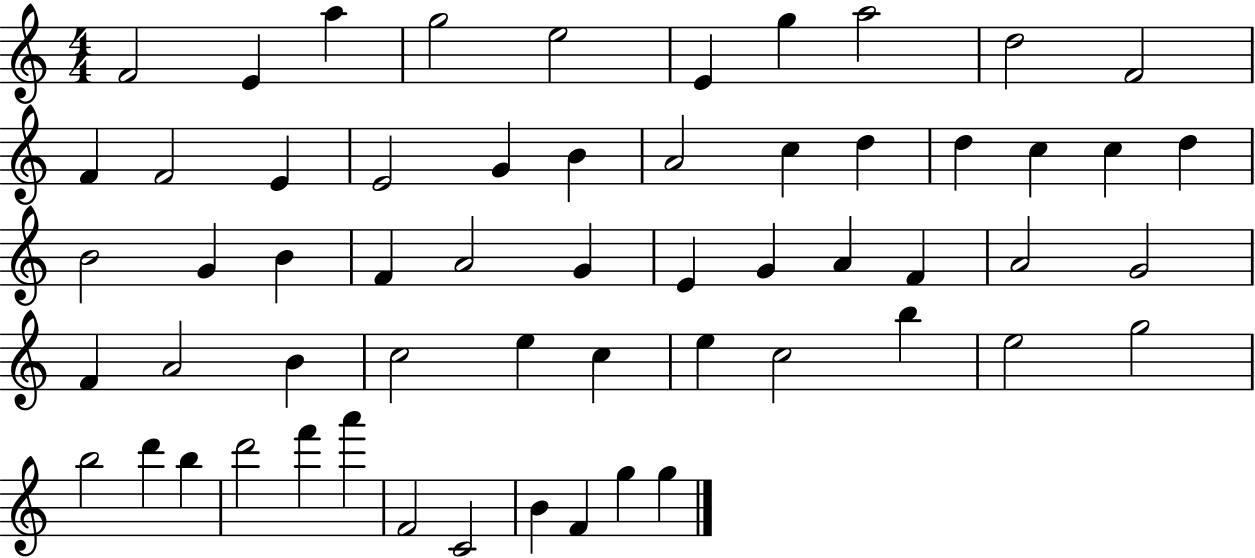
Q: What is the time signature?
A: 4/4